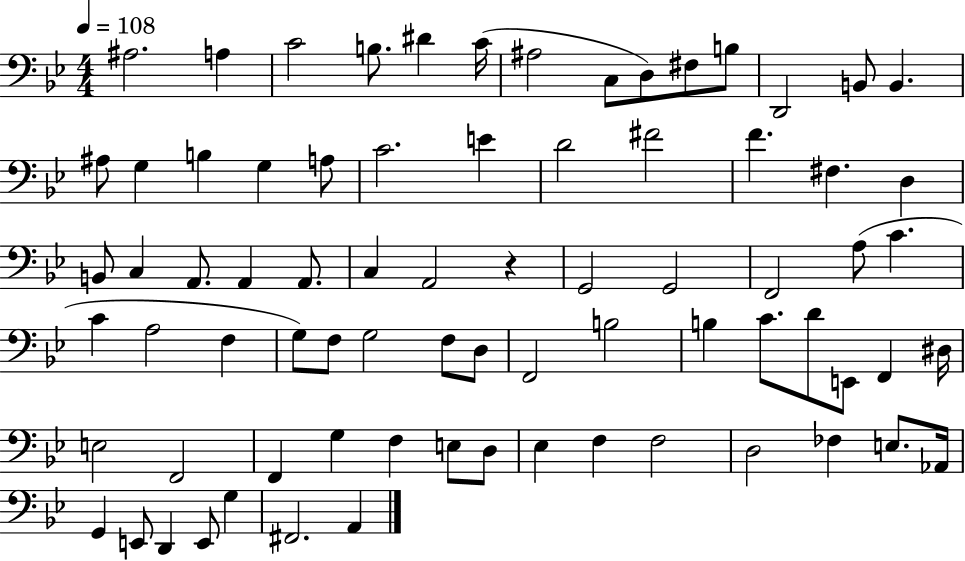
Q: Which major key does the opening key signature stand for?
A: Bb major